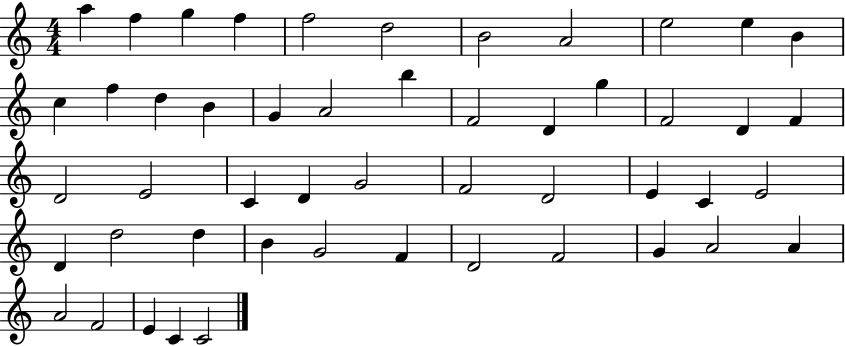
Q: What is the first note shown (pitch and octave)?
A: A5